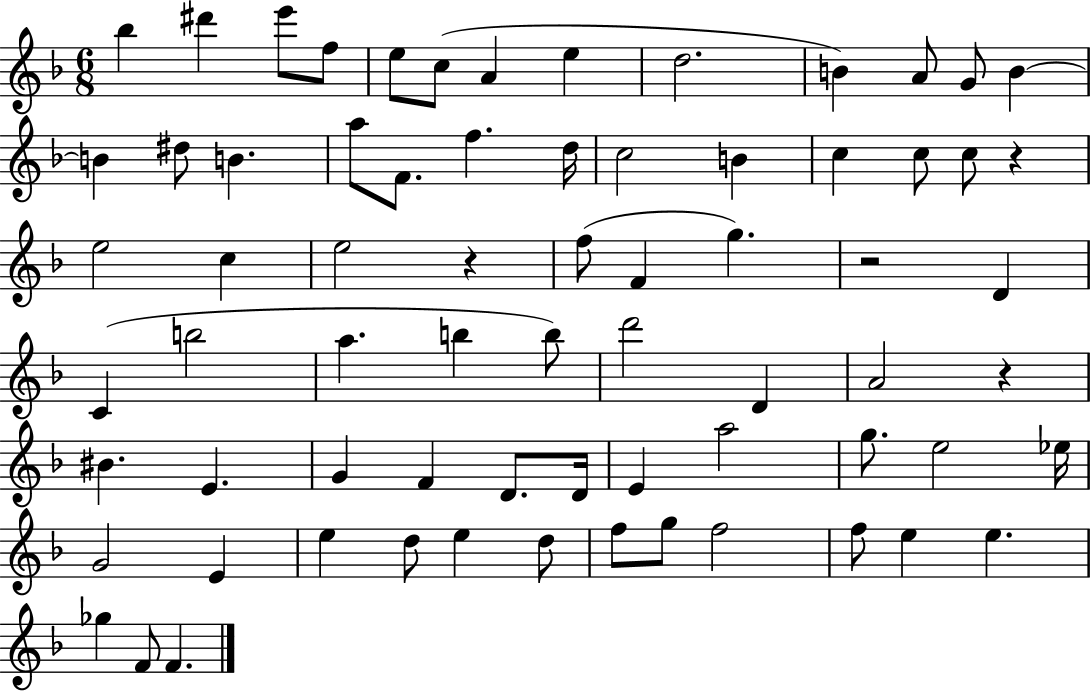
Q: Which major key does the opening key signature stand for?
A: F major